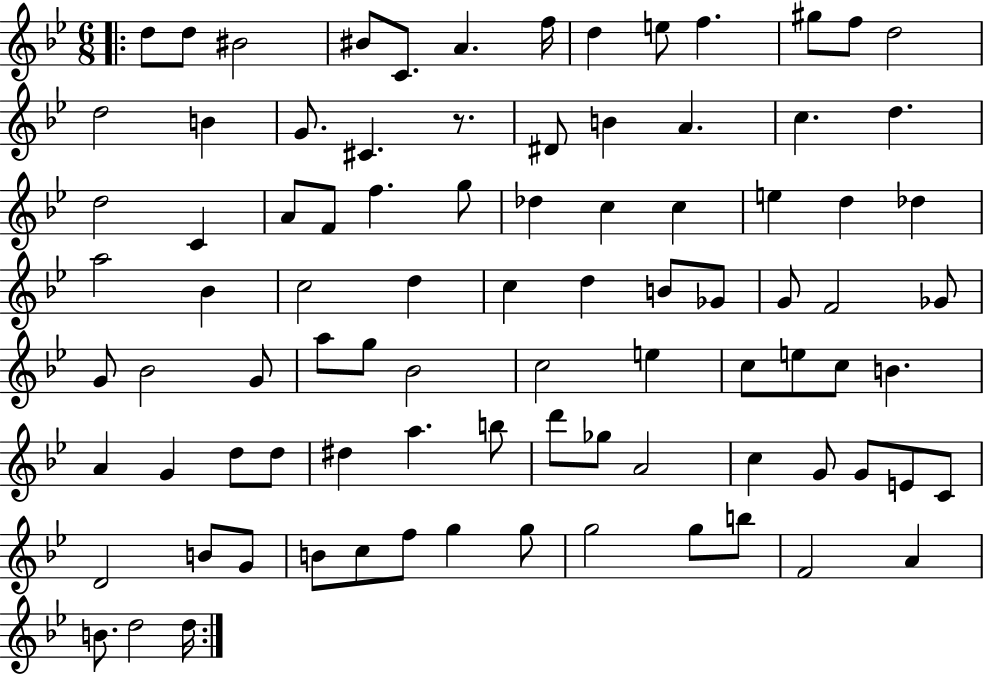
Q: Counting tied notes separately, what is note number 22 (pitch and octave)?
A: D5